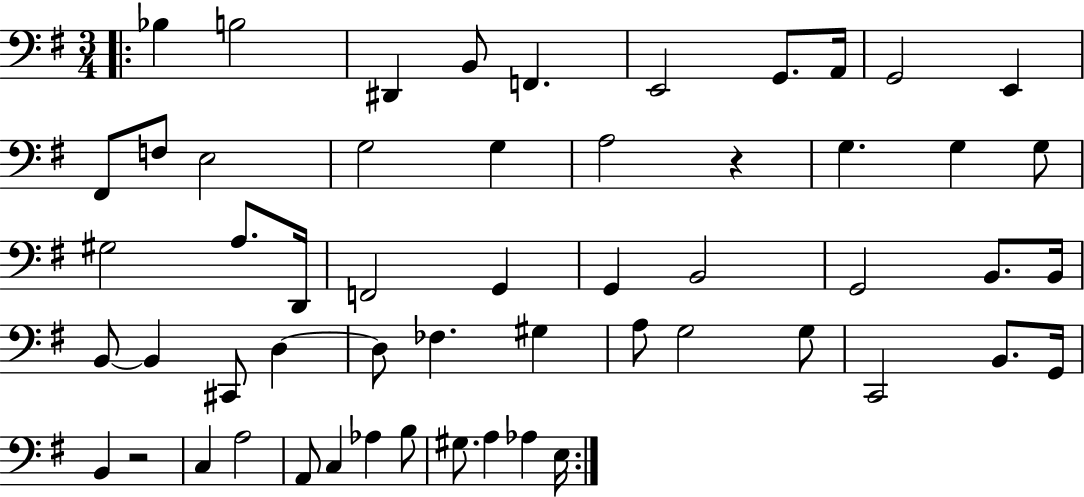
{
  \clef bass
  \numericTimeSignature
  \time 3/4
  \key g \major
  \repeat volta 2 { \bar ".|:" bes4 b2 | dis,4 b,8 f,4. | e,2 g,8. a,16 | g,2 e,4 | \break fis,8 f8 e2 | g2 g4 | a2 r4 | g4. g4 g8 | \break gis2 a8. d,16 | f,2 g,4 | g,4 b,2 | g,2 b,8. b,16 | \break b,8~ b,4 cis,8 d4~ | d8 fes4. gis4 | a8 g2 g8 | c,2 b,8. g,16 | \break b,4 r2 | c4 a2 | a,8 c4 aes4 b8 | gis8. a4 aes4 e16 | \break }
}